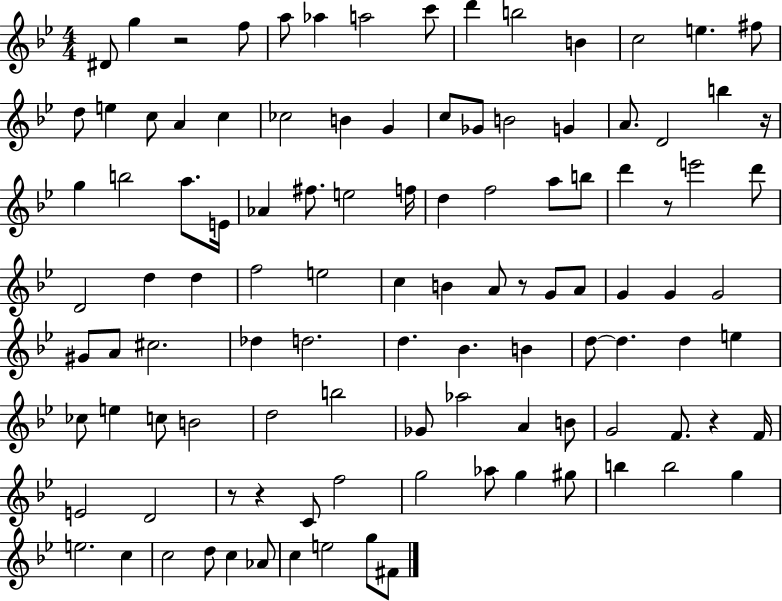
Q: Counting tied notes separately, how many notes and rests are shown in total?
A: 109